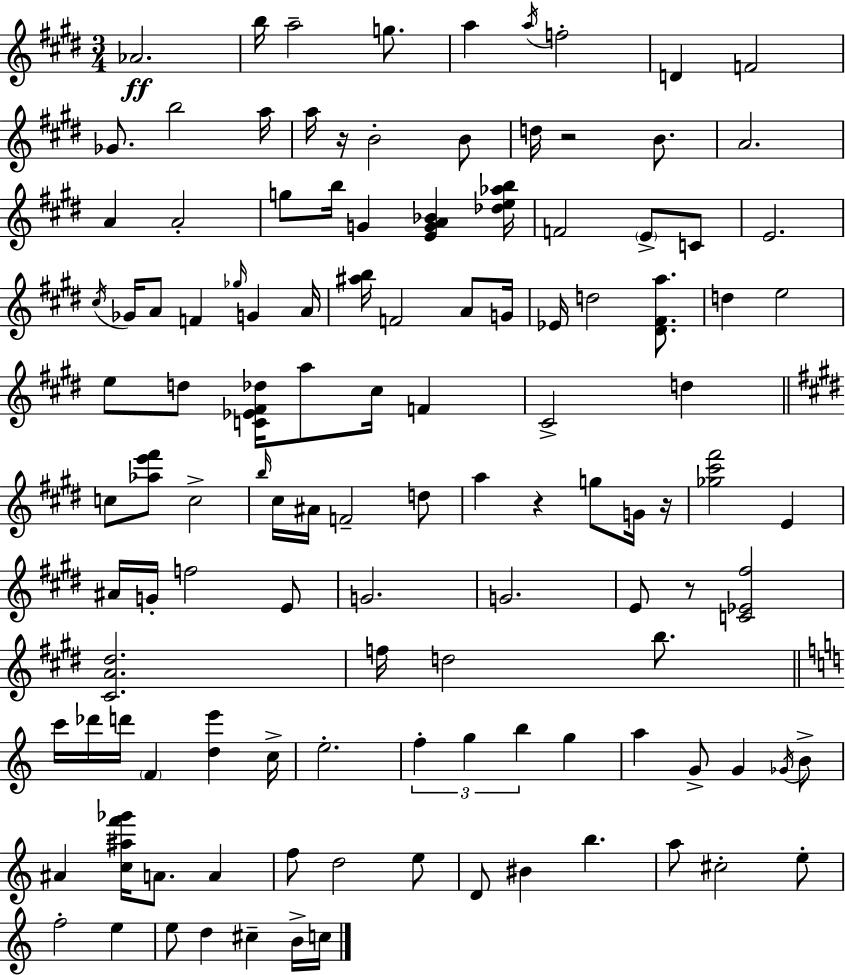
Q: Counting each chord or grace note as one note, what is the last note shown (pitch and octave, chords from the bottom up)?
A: C5